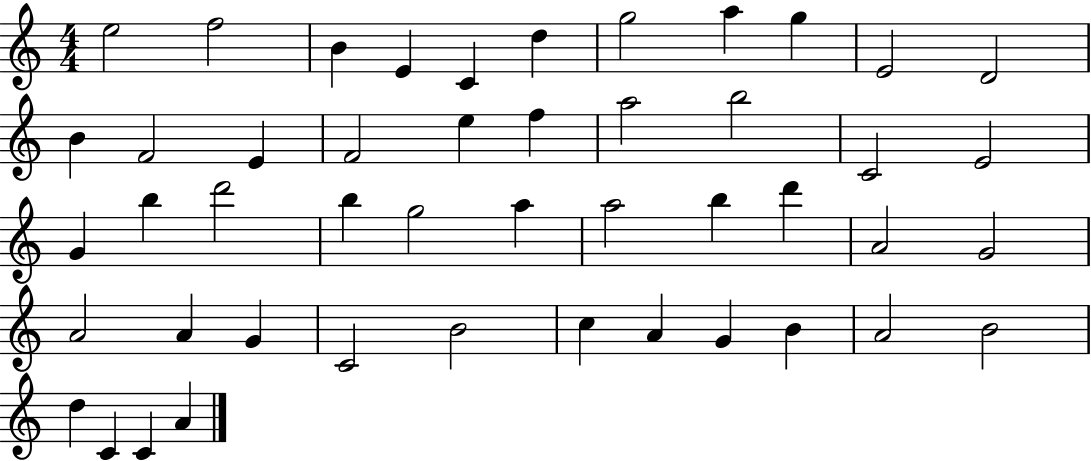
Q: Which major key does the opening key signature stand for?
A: C major